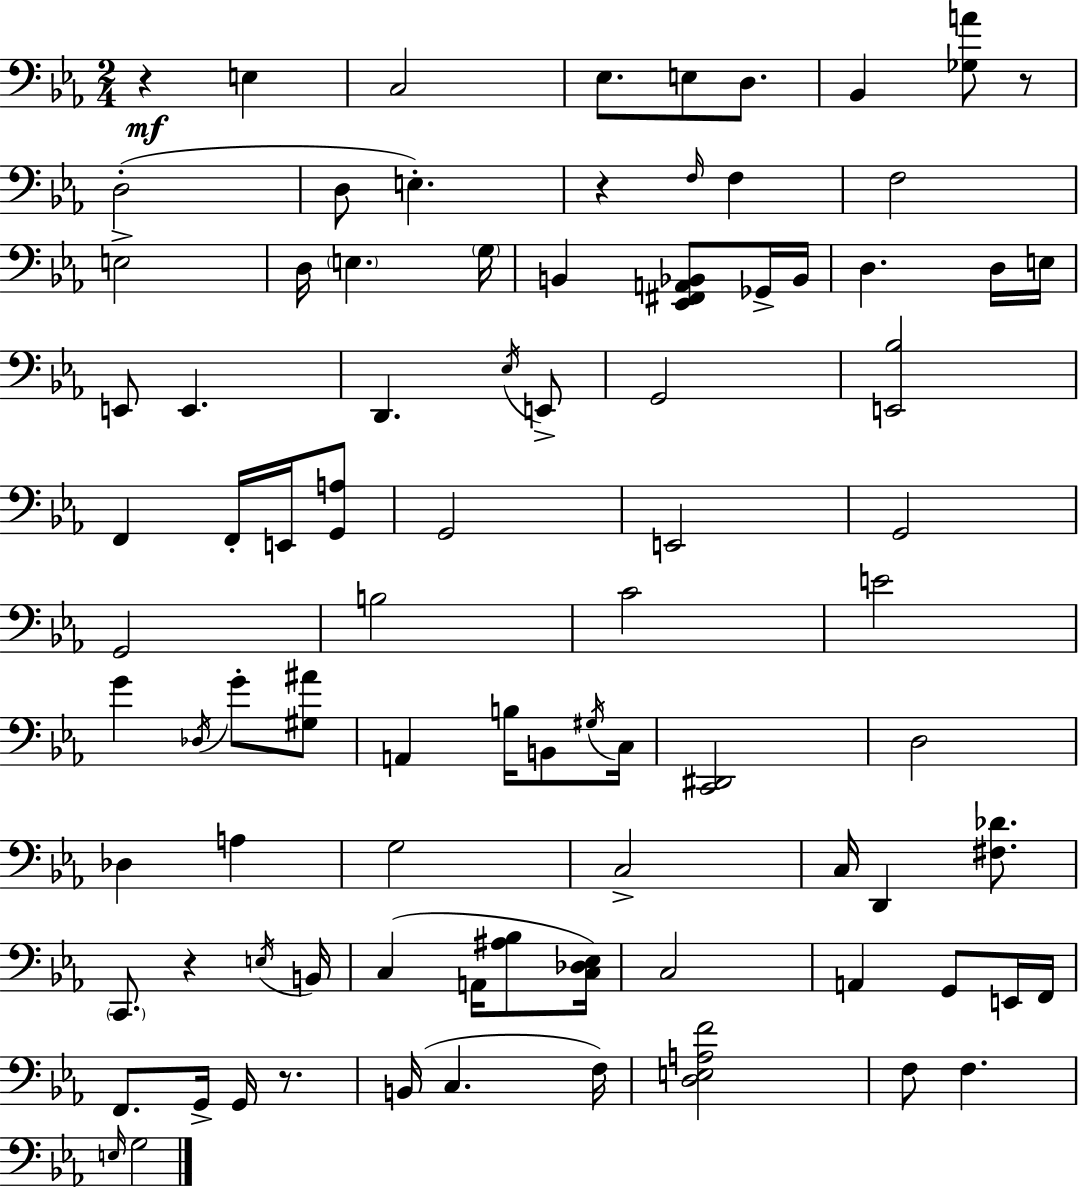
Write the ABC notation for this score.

X:1
T:
M:2/4
L:1/8
K:Cm clef=bass
!mf!z2 =E,2 | C,4 | E,3/2 =E, D,3/2 | B,,2 [_G,=A] z |
(.D,4 | D, .=E,3) | z2 {F,/2} F,2 | F,4 |
!accent!=E,4 | D,/2 =E,3 G,/2 | =B,,2 [E,,^F,,=A,,_B,,] !accent!_G,,/2 _B,,/2 | D,3 D,/2 =E,/2 |
=E,, =E,,3 | D,,3 {/E,/2} !accent!=E,, | G,,4 | [=E,,B,]4 |
F,,2 .F,,/2 =E,,/2 [G,,=A,] | G,,4 | =E,,4 | G,,4 |
G,,4 | =B,4 | C4 | =E4 |
G2 {/_D,/2} .G [^G,^A] | =A,,2 =B,/2 =B,, {/^G,/2} C,/2 | [C,,^D,,]4 | D,4 |
_D,2 =A,2 | G,4 | !accent!C,4 | C,/2 D,,2 [^F,_D]3/2 |
C,,3/2 z2 {/=E,/2} =B,,/2 | (C,2 =A,,/2 [^A,B,] [C,_D,E,]/2) | C,4 | =A,,2 G,, =E,,/2 F,,/2 |
F,,3/2 !accent!G,,/2 G,,/2 z3/2 | (=B,,/2 C,3 F,/2) | [D,=E,=A,F]4 | F, F,3 |
{=E,/2} G,4 |]